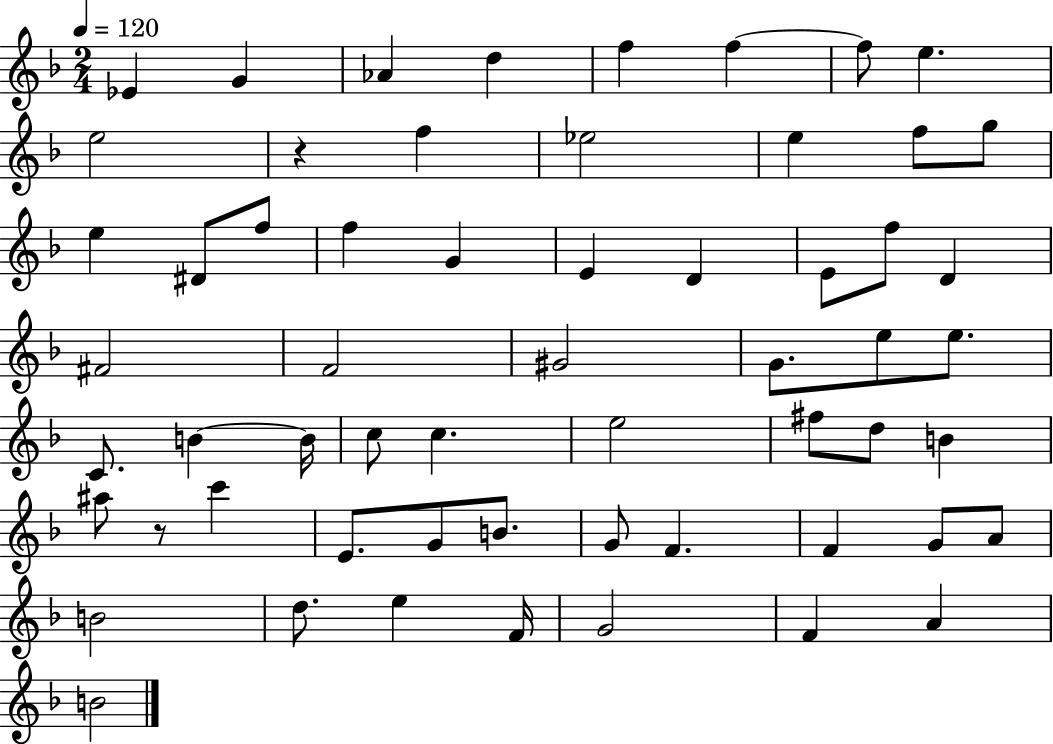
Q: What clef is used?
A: treble